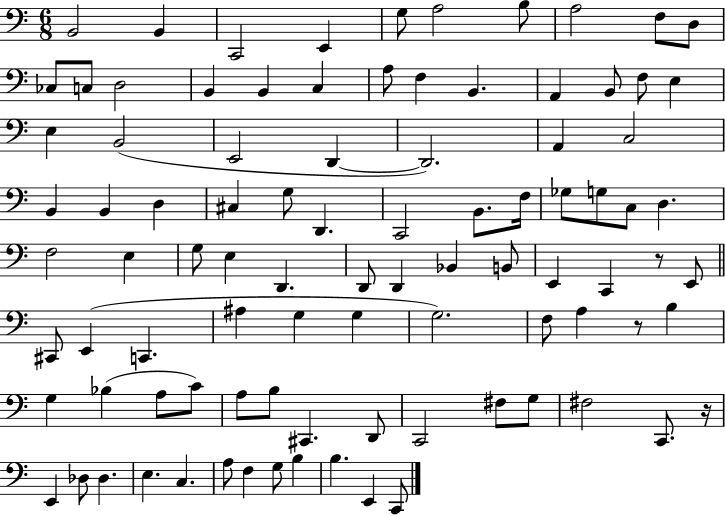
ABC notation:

X:1
T:
M:6/8
L:1/8
K:C clef=bass
B,,4 B,,2 | C,,4 E,,2 | G, A,4 B, | A,4 F, D, |
_C, =C, D,4 | B,,2 B,,2 C,2 | A, F,2 B,,3 | A,,2 B,, F, E,2 |
E,2 (B,,4 | E,,4 D,,2- | D,,6) | A,,2 C,4 |
B,,2 B,,2 D,2 | ^C,2 G, D,,3 | C,,4 B,,3/2 F,/2 | _G, =G, C, D,3 |
F,4 E,2 | G, E,2 D,,3 | D,, D,,2 _B,,2 =B,, | E,,2 C,,2 z E,, ||
K:C clef=bass
^C,, (E,,2 =C,,3 | ^A,2 G,2 G,2 | G,6) | F, A,2 z B,2 |
G,2 (_B,2 A, C) | A, B, ^C,,3 D,, | C,,4 ^F, G, | ^F,4 C,,3/2 z/2 |
E,,2 _D, _D,3 | E,3 C,3 | A, F,2 G, B,2 | B,3 E,,2 C,, |]